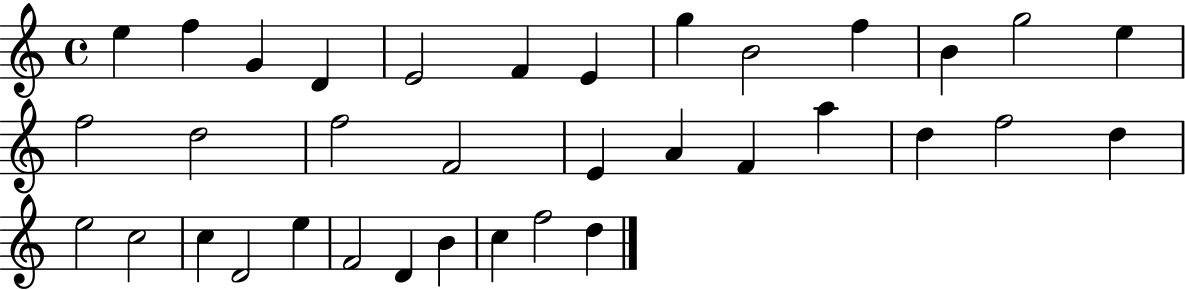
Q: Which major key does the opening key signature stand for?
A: C major